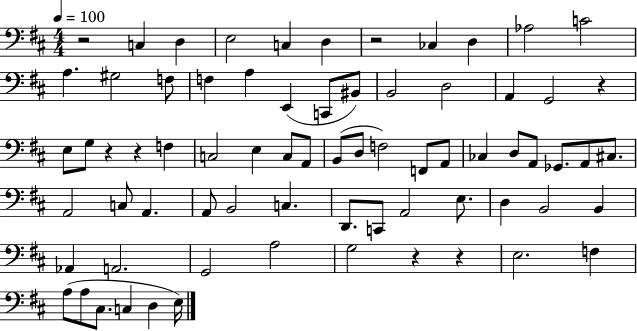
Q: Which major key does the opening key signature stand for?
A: D major